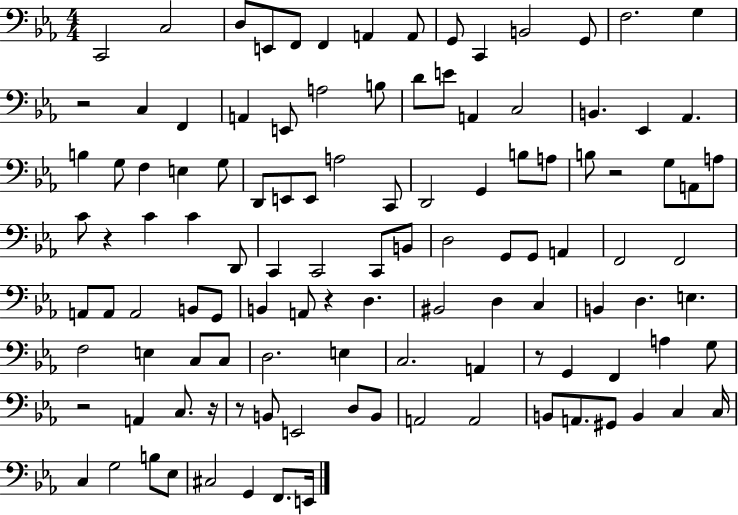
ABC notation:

X:1
T:
M:4/4
L:1/8
K:Eb clef=bass
C,,4 C,4 | D, =E,, F,, F,,2 =A,,2 =A,, | G,, C,,2 =B,,4 G,, | F,6 G,2 |
z4 C,2 F,,2 | =A,,2 =E,, =A,4 =B, | D =E =A,,2 C,4 | =B,,3 E,,2 A,,3 |
=B,2 G, F,2 =E,2 G, | D,, =E,, =E,, =A,4 C,, | D,,4 G,,2 =B, =A, | =B, z4 G, =A,, =A, |
C z2 C2 C2 D,, | C,,2 C,,4 C,, =B,, | D,4 G,, G,, =A,,2 | F,,4 F,,4 |
=A,, =A,, =A,,4 =B,, G,, | =B,,2 =A,, z2 D,3 | ^B,,4 D,2 C,2 | =B,,2 D,3 =E,3 |
F,4 =E,2 C, C, | D,6 =E,2 | C,6 =A,,2 | z G,,2 F,,2 =A,2 G, |
z4 =A,,2 C,3/2 z/2 | z =B,, =E,,4 D, =B,, | =A,,4 =A,,4 | =B,, =A,,3/2 ^G,, =B,,2 C,2 C,/2 |
C,2 G,4 =B, E, | ^C,4 G,,2 F,,3/2 =E,,/2 |]